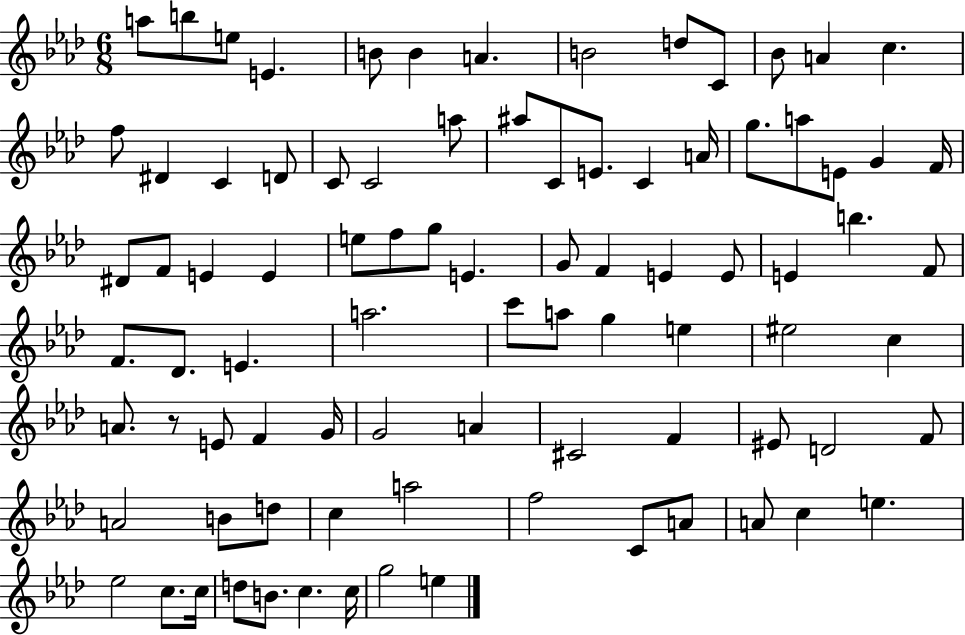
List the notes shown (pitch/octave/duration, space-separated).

A5/e B5/e E5/e E4/q. B4/e B4/q A4/q. B4/h D5/e C4/e Bb4/e A4/q C5/q. F5/e D#4/q C4/q D4/e C4/e C4/h A5/e A#5/e C4/e E4/e. C4/q A4/s G5/e. A5/e E4/e G4/q F4/s D#4/e F4/e E4/q E4/q E5/e F5/e G5/e E4/q. G4/e F4/q E4/q E4/e E4/q B5/q. F4/e F4/e. Db4/e. E4/q. A5/h. C6/e A5/e G5/q E5/q E#5/h C5/q A4/e. R/e E4/e F4/q G4/s G4/h A4/q C#4/h F4/q E#4/e D4/h F4/e A4/h B4/e D5/e C5/q A5/h F5/h C4/e A4/e A4/e C5/q E5/q. Eb5/h C5/e. C5/s D5/e B4/e. C5/q. C5/s G5/h E5/q